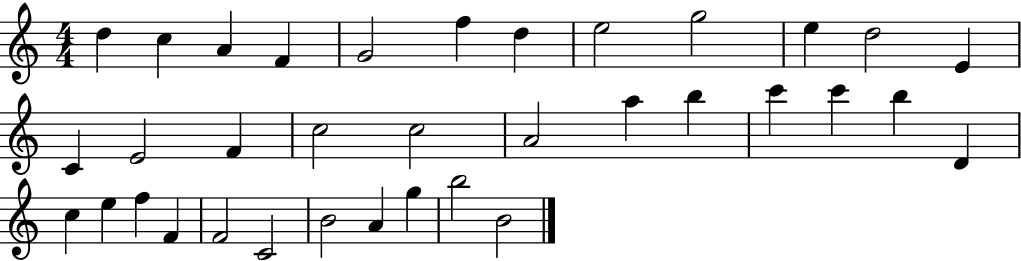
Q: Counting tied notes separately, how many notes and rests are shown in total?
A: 35